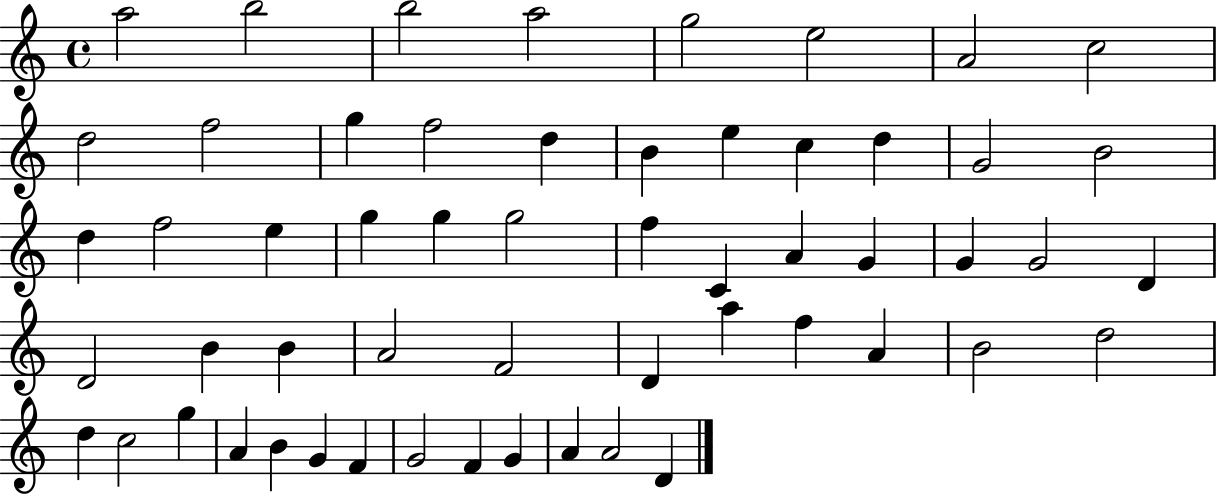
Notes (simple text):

A5/h B5/h B5/h A5/h G5/h E5/h A4/h C5/h D5/h F5/h G5/q F5/h D5/q B4/q E5/q C5/q D5/q G4/h B4/h D5/q F5/h E5/q G5/q G5/q G5/h F5/q C4/q A4/q G4/q G4/q G4/h D4/q D4/h B4/q B4/q A4/h F4/h D4/q A5/q F5/q A4/q B4/h D5/h D5/q C5/h G5/q A4/q B4/q G4/q F4/q G4/h F4/q G4/q A4/q A4/h D4/q